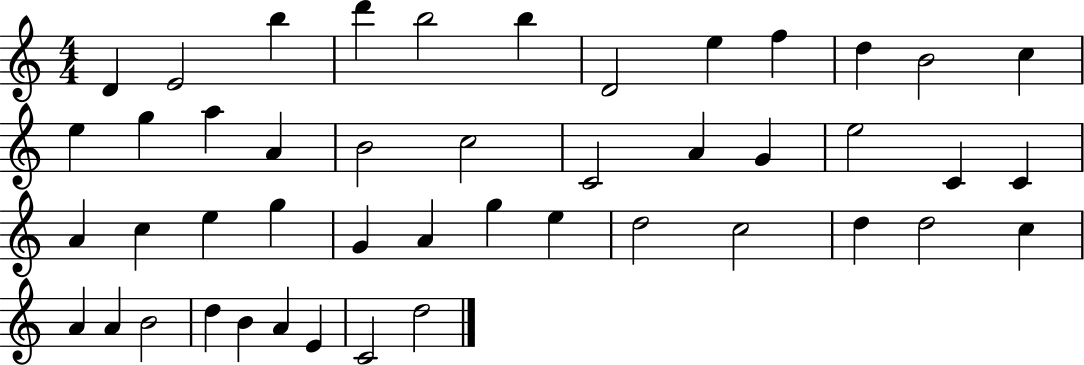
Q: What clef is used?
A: treble